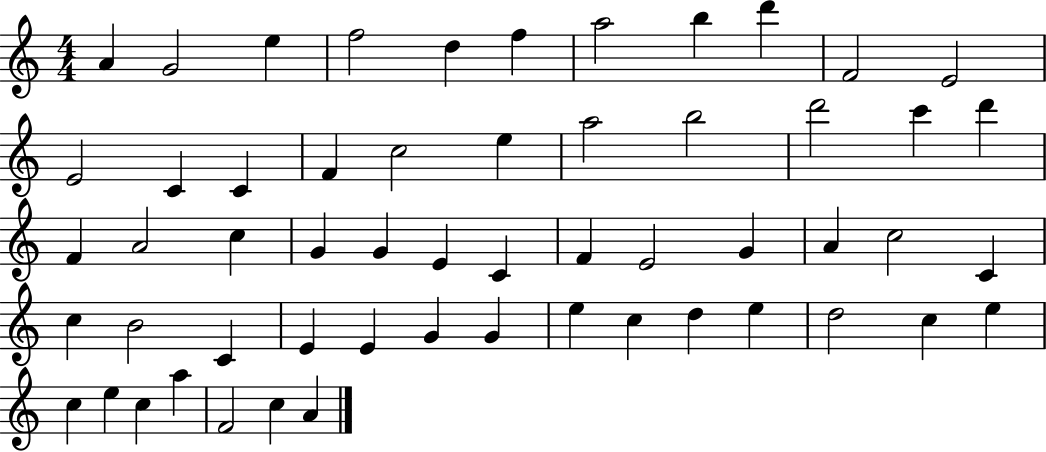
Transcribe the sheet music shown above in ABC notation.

X:1
T:
M:4/4
L:1/8
K:C
A2 G4 e2 | f4 d2 f2 | a4 b2 d'2 | F4 E4 |
E4 C2 C2 | F2 c4 e2 | a4 b4 | d'4 c'2 d'2 |
F2 A4 c2 | G2 G2 E2 C2 | F2 E4 G2 | A2 c4 C2 |
c2 B4 C2 | E2 E2 G2 G2 | e2 c2 d2 e2 | d4 c2 e2 |
c2 e2 c2 a2 | F4 c2 A2 |]